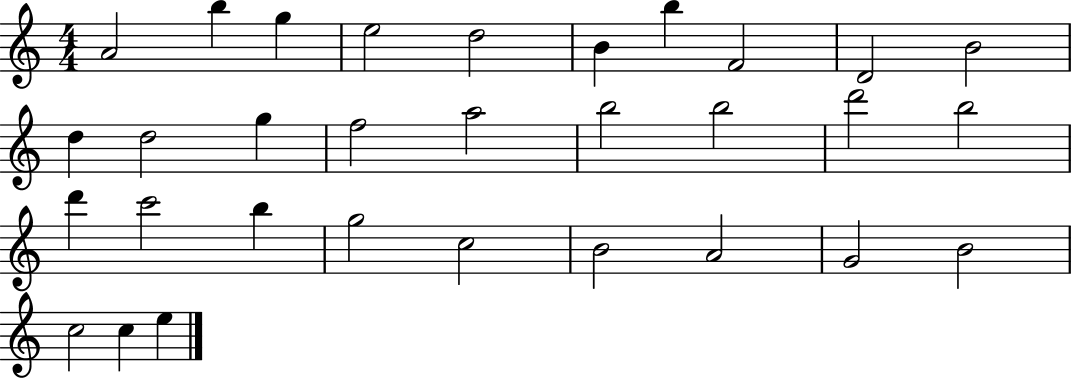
{
  \clef treble
  \numericTimeSignature
  \time 4/4
  \key c \major
  a'2 b''4 g''4 | e''2 d''2 | b'4 b''4 f'2 | d'2 b'2 | \break d''4 d''2 g''4 | f''2 a''2 | b''2 b''2 | d'''2 b''2 | \break d'''4 c'''2 b''4 | g''2 c''2 | b'2 a'2 | g'2 b'2 | \break c''2 c''4 e''4 | \bar "|."
}